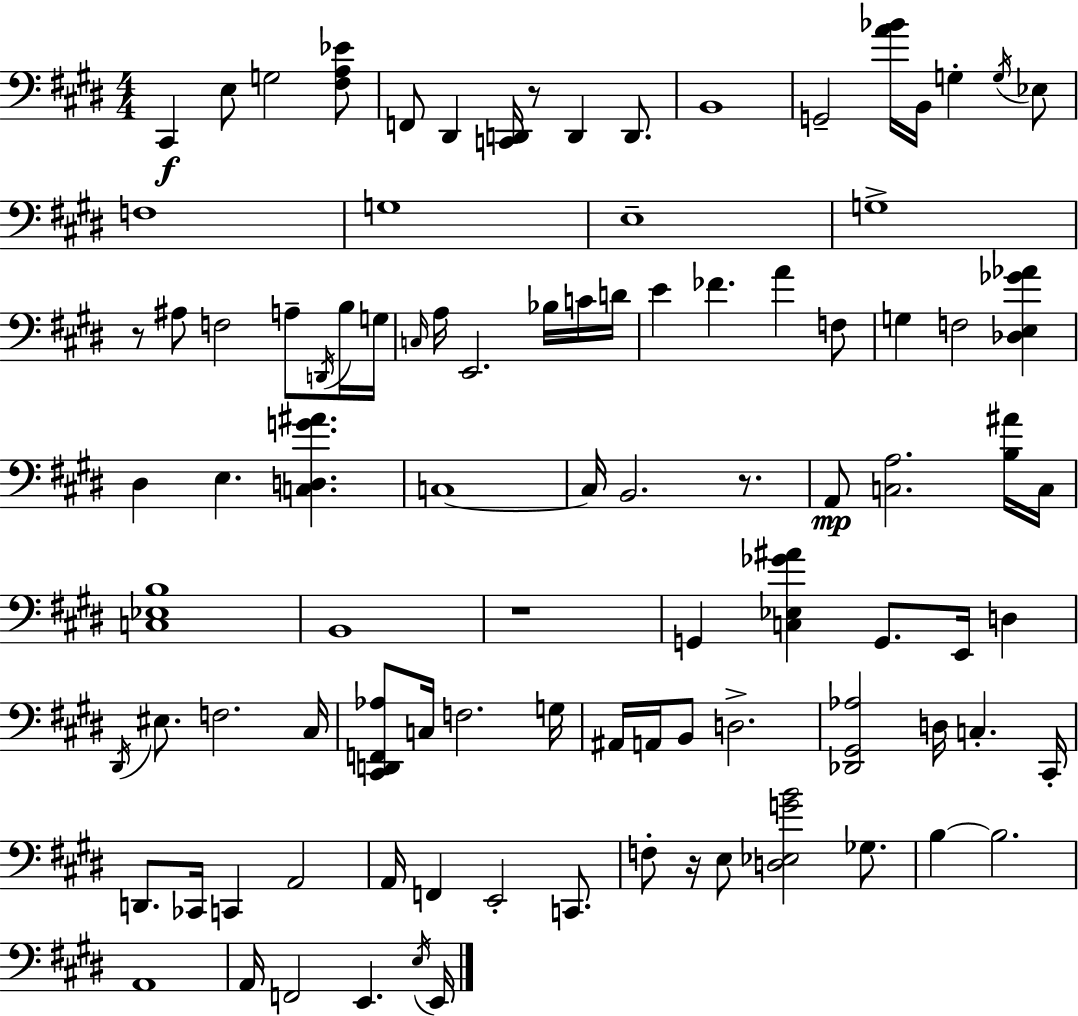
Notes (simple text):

C#2/q E3/e G3/h [F#3,A3,Eb4]/e F2/e D#2/q [C2,D2]/s R/e D2/q D2/e. B2/w G2/h [A4,Bb4]/s B2/s G3/q {G3/s} Eb3/e F3/w G3/w E3/w G3/w R/e A#3/e F3/h A3/e {D2/s} B3/s G3/s {C3/s} A3/s E2/h. Bb3/s C4/s D4/s E4/q Fb4/q. A4/q F3/e G3/q F3/h [Db3,E3,Gb4,Ab4]/q D#3/q E3/q. [C3,D3,G4,A#4]/q. C3/w C3/s B2/h. R/e. A2/e [C3,A3]/h. [B3,A#4]/s C3/s [C3,Eb3,B3]/w B2/w R/w G2/q [C3,Eb3,Gb4,A#4]/q G2/e. E2/s D3/q {D#2/s} E#3/e. F3/h. C#3/s [C#2,D2,F2,Ab3]/e C3/s F3/h. G3/s A#2/s A2/s B2/e D3/h. [Db2,G#2,Ab3]/h D3/s C3/q. C#2/s D2/e. Cb2/s C2/q A2/h A2/s F2/q E2/h C2/e. F3/e R/s E3/e [D3,Eb3,G4,B4]/h Gb3/e. B3/q B3/h. A2/w A2/s F2/h E2/q. {E3/s} E2/s